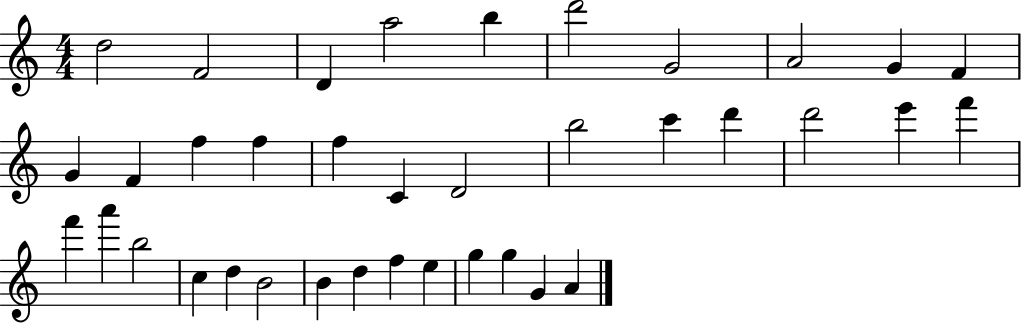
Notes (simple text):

D5/h F4/h D4/q A5/h B5/q D6/h G4/h A4/h G4/q F4/q G4/q F4/q F5/q F5/q F5/q C4/q D4/h B5/h C6/q D6/q D6/h E6/q F6/q F6/q A6/q B5/h C5/q D5/q B4/h B4/q D5/q F5/q E5/q G5/q G5/q G4/q A4/q